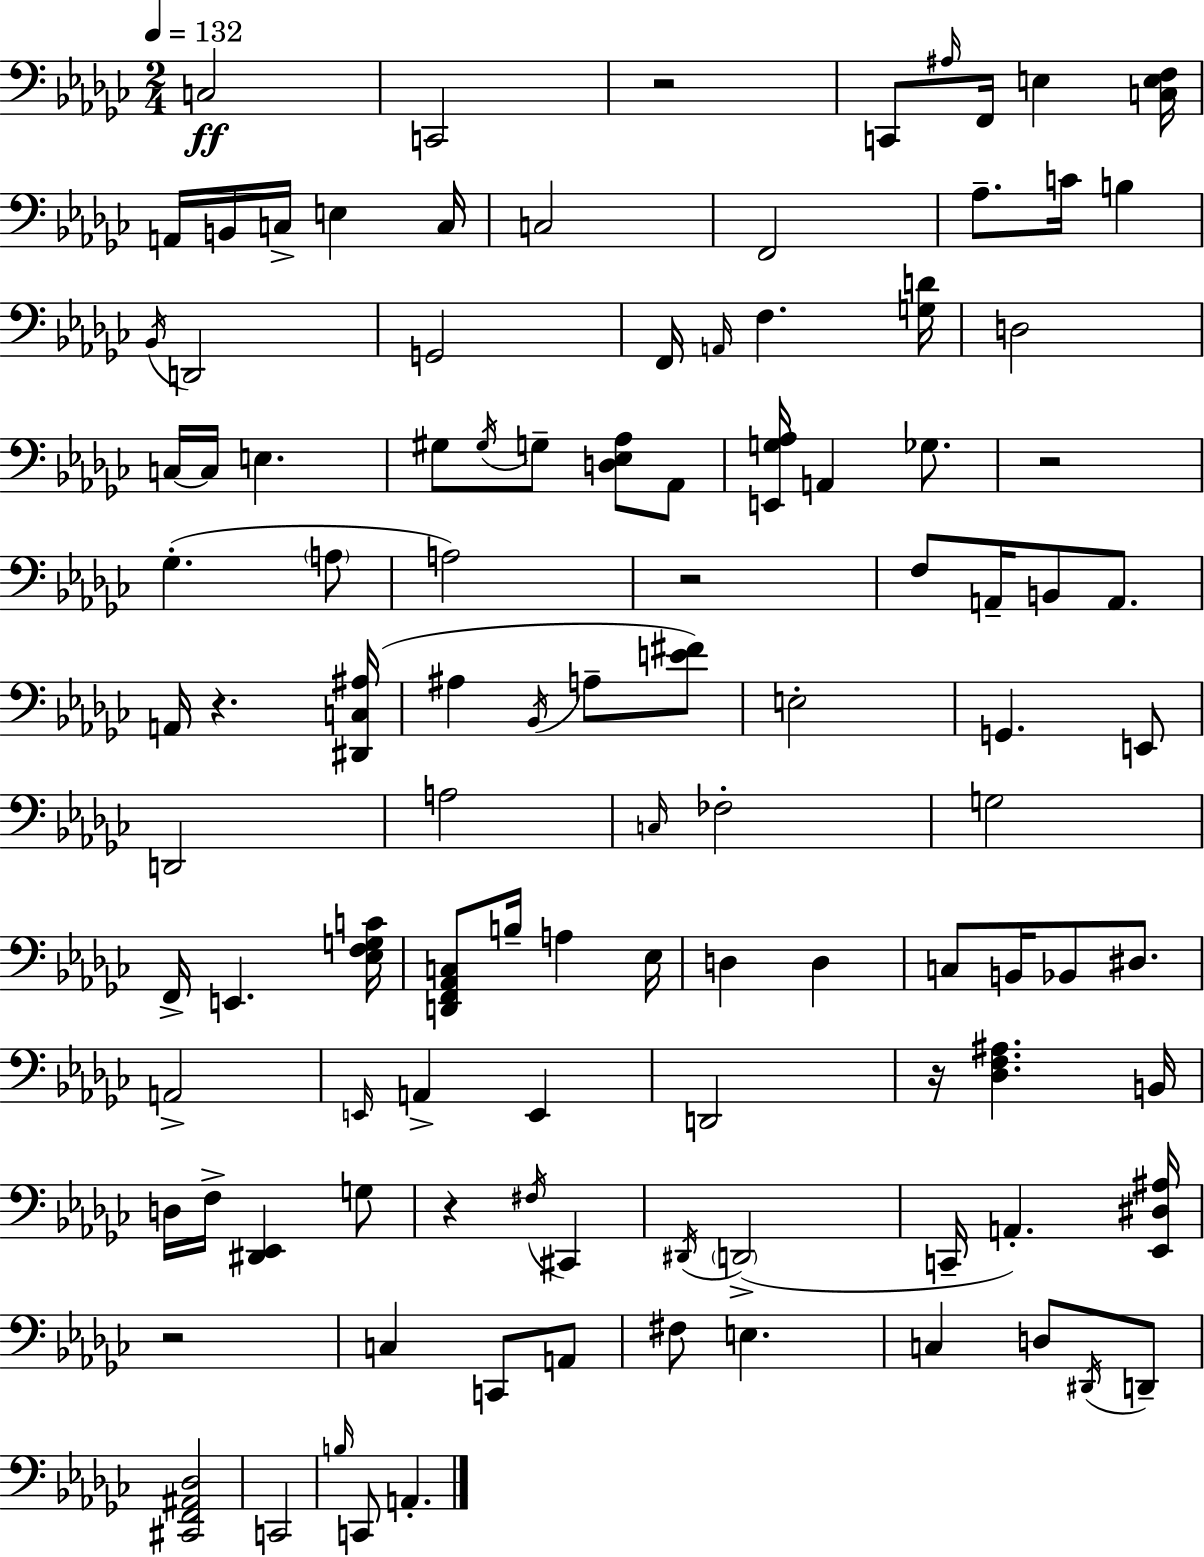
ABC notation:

X:1
T:
M:2/4
L:1/8
Q:1/4=132
K:Ebm clef=bass
!ff!=C,4 | =C,,4 | z4 | =C,, {^A,/2} F,,/2 =E,2 [=C,=E,F,]/2 |
=A,,/2 =B,,/2 !accent!=C,/2 =E,2 =C,/2 | =C,4 | F,,4 | !tenuto!A,3/2 =C/2 =B,2 |
{/B,,/2} =D,,4 | =G,,4 | F,,/2 {=A,,/2} F,3 [=G,=D]/2 | =D,4 |
=C,/2- =C,/2 =E,3 | ^G, {/^G,/2} !tenuto!=G, [=D,E,A,] A,, | [=E,,=G,A,]/2 =A,,2 _G,3/2 | z4 |
(.G,3 =A, | =A,4) | z4 | F, !tenuto!=A,,/2 =B,, =A,,3/2 |
=A,,/2 z3 ([^D,,=C,^A,]/2 | ^A,2 {/B,,/2} !tenuto!=A, [=E^F]) | .=E,4 | =G,,3 =E,, |
=D,,4 | =A,4 | {=C,/2} ._F,4 | =G,4 |
!accent!F,,/2 =E,,3 [_E,F,=G,=C]/2 | [=D,,F,,A,,=C,] !tenuto!=B,/2 =A,2 E,/2 | =D,2 =D,2 | =C, =B,,/2 _B,, ^D,3/2 |
!accent!=A,,4 | {=E,,/2} !accent!=A,,2 =E,,2 | =D,,4 | z/2 [D,F,^A,]3 =B,,/2 |
=D,/2 !accent!F,/2 [^D,,E,,]2 =G, | z2 {/^F,/2} ^C,,2 | {/^D,,/2} (!accent!=D,,4 | !tenuto!=C,,/2 .=A,,3) [E,,^D,^A,]/2 |
z4 | =C,2 =C,, =A,, | ^F, =E,3 | =C,2 =D, {/^D,,/2} !tenuto!=D,, |
[^C,,F,,^A,,D,]4 | =C,,4 | {=B,/2} =C,, .=A,,3 |]